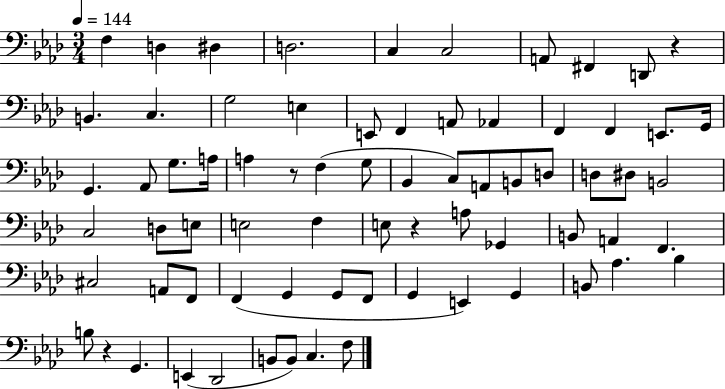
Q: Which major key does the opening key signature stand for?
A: Ab major